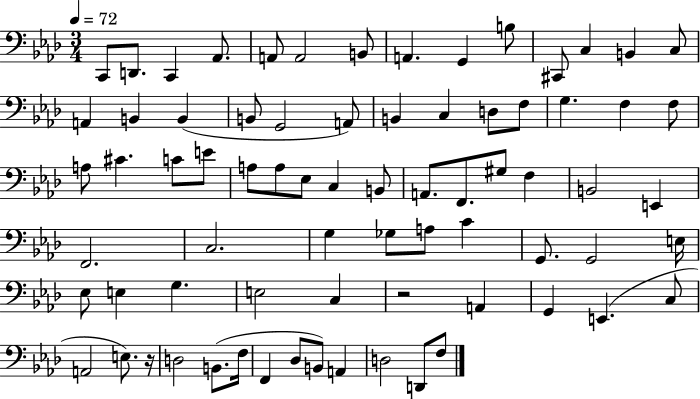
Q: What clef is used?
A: bass